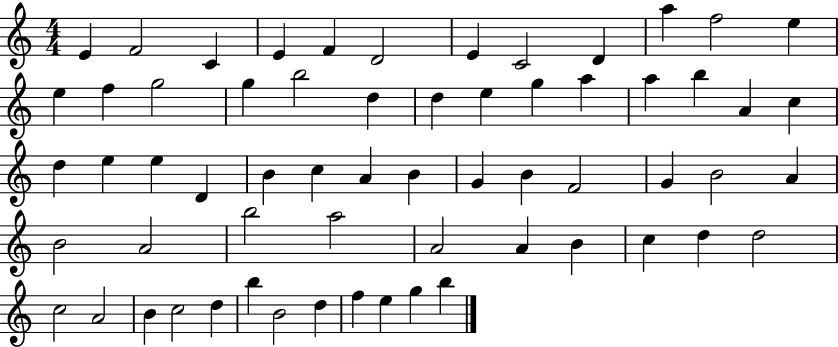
E4/q F4/h C4/q E4/q F4/q D4/h E4/q C4/h D4/q A5/q F5/h E5/q E5/q F5/q G5/h G5/q B5/h D5/q D5/q E5/q G5/q A5/q A5/q B5/q A4/q C5/q D5/q E5/q E5/q D4/q B4/q C5/q A4/q B4/q G4/q B4/q F4/h G4/q B4/h A4/q B4/h A4/h B5/h A5/h A4/h A4/q B4/q C5/q D5/q D5/h C5/h A4/h B4/q C5/h D5/q B5/q B4/h D5/q F5/q E5/q G5/q B5/q